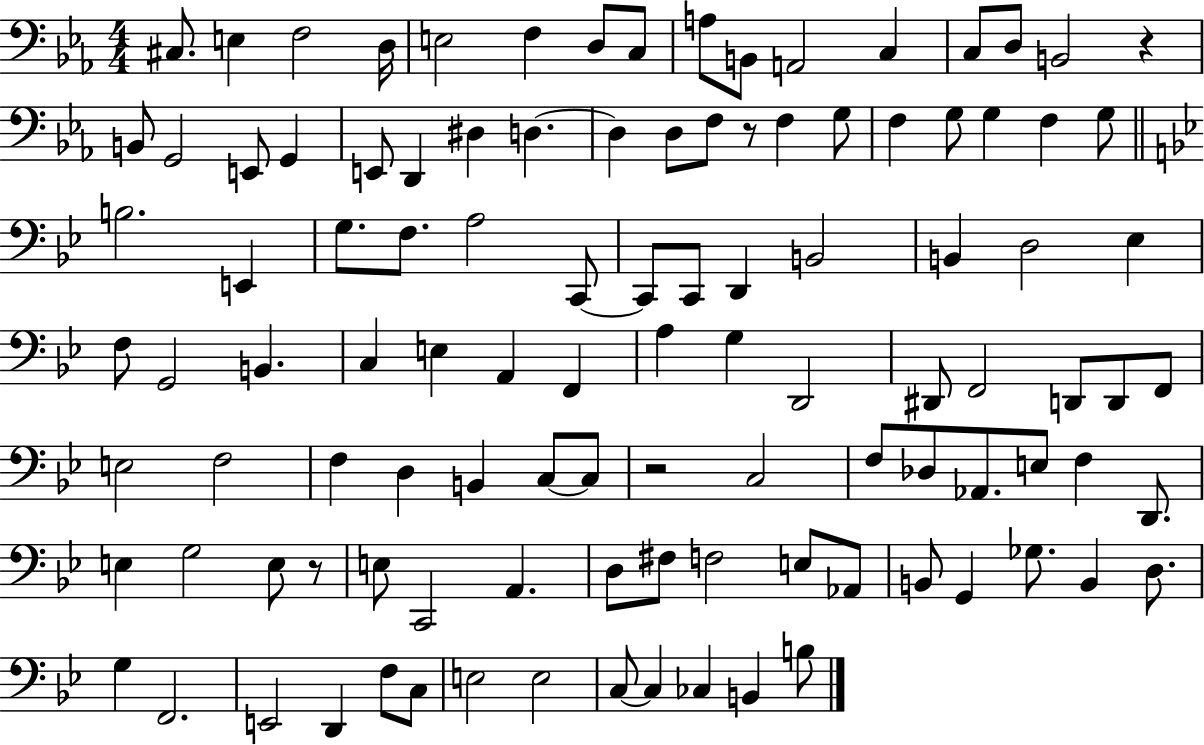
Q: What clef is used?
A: bass